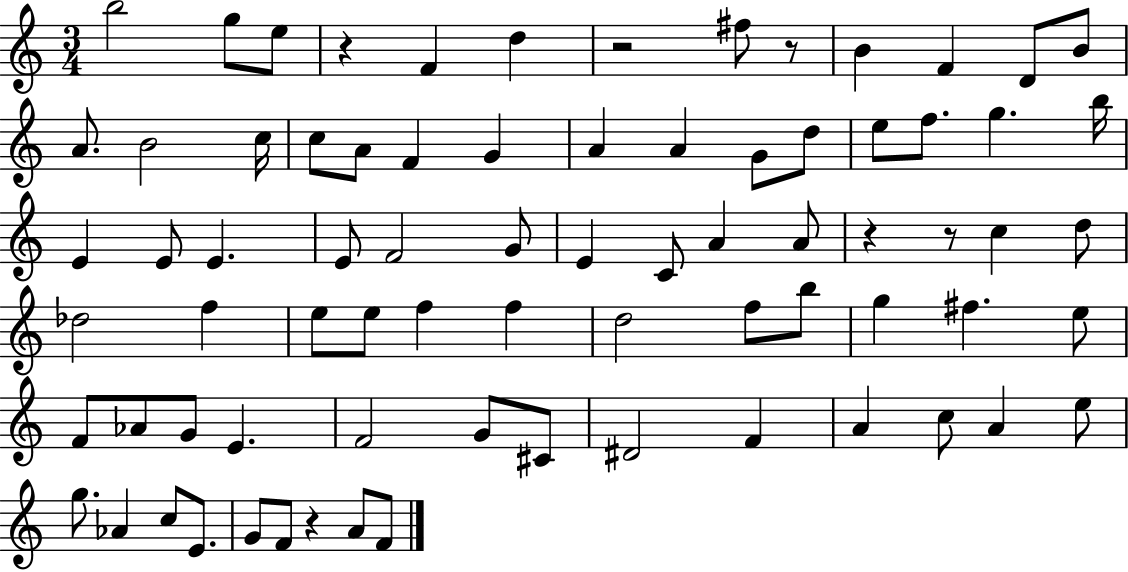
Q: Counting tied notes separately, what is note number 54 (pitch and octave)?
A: F4